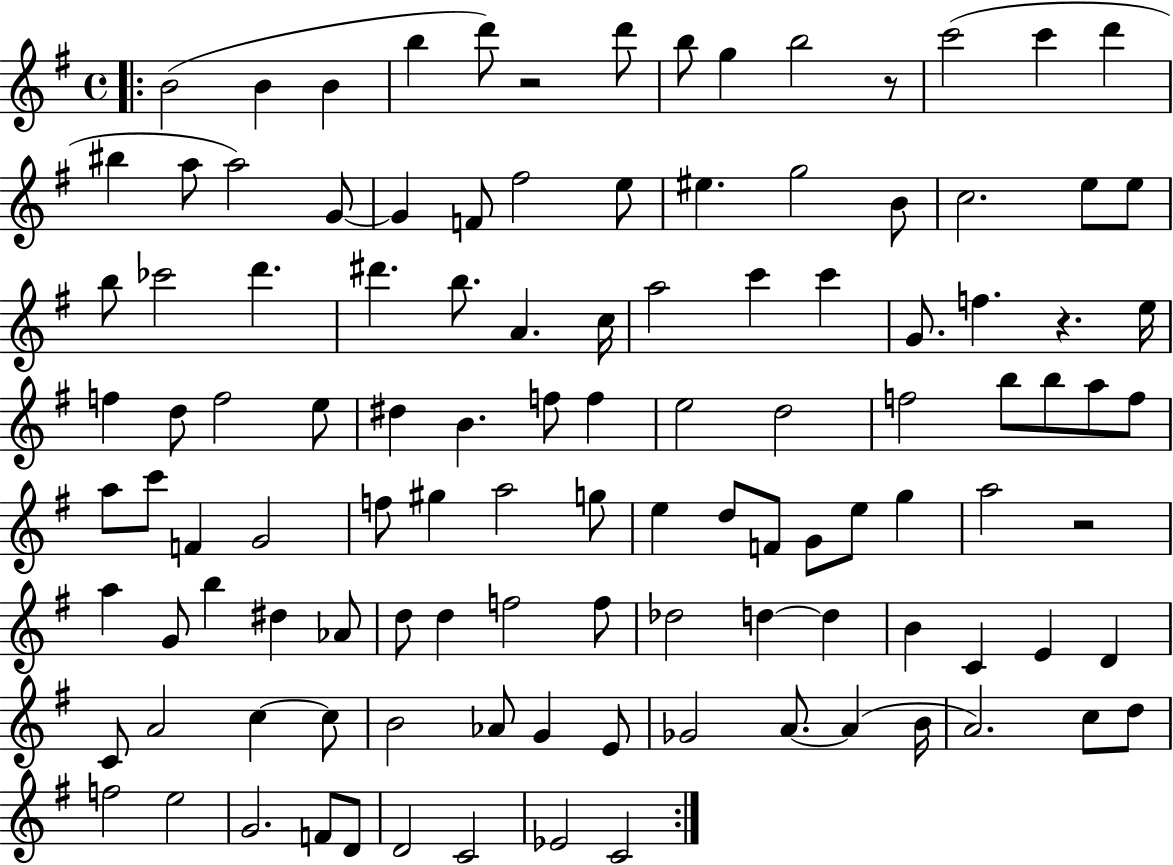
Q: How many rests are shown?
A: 4